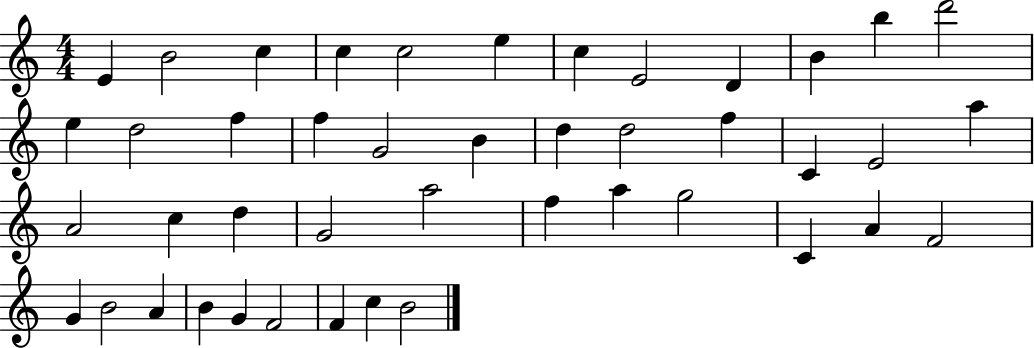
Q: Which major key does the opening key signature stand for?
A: C major